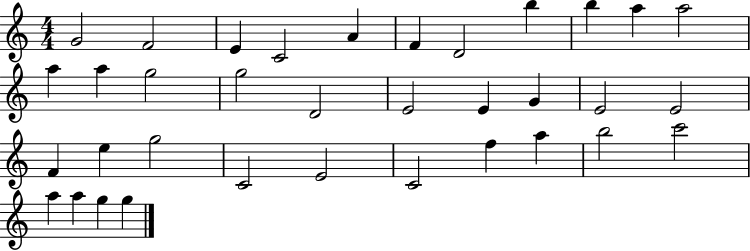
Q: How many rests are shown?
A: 0